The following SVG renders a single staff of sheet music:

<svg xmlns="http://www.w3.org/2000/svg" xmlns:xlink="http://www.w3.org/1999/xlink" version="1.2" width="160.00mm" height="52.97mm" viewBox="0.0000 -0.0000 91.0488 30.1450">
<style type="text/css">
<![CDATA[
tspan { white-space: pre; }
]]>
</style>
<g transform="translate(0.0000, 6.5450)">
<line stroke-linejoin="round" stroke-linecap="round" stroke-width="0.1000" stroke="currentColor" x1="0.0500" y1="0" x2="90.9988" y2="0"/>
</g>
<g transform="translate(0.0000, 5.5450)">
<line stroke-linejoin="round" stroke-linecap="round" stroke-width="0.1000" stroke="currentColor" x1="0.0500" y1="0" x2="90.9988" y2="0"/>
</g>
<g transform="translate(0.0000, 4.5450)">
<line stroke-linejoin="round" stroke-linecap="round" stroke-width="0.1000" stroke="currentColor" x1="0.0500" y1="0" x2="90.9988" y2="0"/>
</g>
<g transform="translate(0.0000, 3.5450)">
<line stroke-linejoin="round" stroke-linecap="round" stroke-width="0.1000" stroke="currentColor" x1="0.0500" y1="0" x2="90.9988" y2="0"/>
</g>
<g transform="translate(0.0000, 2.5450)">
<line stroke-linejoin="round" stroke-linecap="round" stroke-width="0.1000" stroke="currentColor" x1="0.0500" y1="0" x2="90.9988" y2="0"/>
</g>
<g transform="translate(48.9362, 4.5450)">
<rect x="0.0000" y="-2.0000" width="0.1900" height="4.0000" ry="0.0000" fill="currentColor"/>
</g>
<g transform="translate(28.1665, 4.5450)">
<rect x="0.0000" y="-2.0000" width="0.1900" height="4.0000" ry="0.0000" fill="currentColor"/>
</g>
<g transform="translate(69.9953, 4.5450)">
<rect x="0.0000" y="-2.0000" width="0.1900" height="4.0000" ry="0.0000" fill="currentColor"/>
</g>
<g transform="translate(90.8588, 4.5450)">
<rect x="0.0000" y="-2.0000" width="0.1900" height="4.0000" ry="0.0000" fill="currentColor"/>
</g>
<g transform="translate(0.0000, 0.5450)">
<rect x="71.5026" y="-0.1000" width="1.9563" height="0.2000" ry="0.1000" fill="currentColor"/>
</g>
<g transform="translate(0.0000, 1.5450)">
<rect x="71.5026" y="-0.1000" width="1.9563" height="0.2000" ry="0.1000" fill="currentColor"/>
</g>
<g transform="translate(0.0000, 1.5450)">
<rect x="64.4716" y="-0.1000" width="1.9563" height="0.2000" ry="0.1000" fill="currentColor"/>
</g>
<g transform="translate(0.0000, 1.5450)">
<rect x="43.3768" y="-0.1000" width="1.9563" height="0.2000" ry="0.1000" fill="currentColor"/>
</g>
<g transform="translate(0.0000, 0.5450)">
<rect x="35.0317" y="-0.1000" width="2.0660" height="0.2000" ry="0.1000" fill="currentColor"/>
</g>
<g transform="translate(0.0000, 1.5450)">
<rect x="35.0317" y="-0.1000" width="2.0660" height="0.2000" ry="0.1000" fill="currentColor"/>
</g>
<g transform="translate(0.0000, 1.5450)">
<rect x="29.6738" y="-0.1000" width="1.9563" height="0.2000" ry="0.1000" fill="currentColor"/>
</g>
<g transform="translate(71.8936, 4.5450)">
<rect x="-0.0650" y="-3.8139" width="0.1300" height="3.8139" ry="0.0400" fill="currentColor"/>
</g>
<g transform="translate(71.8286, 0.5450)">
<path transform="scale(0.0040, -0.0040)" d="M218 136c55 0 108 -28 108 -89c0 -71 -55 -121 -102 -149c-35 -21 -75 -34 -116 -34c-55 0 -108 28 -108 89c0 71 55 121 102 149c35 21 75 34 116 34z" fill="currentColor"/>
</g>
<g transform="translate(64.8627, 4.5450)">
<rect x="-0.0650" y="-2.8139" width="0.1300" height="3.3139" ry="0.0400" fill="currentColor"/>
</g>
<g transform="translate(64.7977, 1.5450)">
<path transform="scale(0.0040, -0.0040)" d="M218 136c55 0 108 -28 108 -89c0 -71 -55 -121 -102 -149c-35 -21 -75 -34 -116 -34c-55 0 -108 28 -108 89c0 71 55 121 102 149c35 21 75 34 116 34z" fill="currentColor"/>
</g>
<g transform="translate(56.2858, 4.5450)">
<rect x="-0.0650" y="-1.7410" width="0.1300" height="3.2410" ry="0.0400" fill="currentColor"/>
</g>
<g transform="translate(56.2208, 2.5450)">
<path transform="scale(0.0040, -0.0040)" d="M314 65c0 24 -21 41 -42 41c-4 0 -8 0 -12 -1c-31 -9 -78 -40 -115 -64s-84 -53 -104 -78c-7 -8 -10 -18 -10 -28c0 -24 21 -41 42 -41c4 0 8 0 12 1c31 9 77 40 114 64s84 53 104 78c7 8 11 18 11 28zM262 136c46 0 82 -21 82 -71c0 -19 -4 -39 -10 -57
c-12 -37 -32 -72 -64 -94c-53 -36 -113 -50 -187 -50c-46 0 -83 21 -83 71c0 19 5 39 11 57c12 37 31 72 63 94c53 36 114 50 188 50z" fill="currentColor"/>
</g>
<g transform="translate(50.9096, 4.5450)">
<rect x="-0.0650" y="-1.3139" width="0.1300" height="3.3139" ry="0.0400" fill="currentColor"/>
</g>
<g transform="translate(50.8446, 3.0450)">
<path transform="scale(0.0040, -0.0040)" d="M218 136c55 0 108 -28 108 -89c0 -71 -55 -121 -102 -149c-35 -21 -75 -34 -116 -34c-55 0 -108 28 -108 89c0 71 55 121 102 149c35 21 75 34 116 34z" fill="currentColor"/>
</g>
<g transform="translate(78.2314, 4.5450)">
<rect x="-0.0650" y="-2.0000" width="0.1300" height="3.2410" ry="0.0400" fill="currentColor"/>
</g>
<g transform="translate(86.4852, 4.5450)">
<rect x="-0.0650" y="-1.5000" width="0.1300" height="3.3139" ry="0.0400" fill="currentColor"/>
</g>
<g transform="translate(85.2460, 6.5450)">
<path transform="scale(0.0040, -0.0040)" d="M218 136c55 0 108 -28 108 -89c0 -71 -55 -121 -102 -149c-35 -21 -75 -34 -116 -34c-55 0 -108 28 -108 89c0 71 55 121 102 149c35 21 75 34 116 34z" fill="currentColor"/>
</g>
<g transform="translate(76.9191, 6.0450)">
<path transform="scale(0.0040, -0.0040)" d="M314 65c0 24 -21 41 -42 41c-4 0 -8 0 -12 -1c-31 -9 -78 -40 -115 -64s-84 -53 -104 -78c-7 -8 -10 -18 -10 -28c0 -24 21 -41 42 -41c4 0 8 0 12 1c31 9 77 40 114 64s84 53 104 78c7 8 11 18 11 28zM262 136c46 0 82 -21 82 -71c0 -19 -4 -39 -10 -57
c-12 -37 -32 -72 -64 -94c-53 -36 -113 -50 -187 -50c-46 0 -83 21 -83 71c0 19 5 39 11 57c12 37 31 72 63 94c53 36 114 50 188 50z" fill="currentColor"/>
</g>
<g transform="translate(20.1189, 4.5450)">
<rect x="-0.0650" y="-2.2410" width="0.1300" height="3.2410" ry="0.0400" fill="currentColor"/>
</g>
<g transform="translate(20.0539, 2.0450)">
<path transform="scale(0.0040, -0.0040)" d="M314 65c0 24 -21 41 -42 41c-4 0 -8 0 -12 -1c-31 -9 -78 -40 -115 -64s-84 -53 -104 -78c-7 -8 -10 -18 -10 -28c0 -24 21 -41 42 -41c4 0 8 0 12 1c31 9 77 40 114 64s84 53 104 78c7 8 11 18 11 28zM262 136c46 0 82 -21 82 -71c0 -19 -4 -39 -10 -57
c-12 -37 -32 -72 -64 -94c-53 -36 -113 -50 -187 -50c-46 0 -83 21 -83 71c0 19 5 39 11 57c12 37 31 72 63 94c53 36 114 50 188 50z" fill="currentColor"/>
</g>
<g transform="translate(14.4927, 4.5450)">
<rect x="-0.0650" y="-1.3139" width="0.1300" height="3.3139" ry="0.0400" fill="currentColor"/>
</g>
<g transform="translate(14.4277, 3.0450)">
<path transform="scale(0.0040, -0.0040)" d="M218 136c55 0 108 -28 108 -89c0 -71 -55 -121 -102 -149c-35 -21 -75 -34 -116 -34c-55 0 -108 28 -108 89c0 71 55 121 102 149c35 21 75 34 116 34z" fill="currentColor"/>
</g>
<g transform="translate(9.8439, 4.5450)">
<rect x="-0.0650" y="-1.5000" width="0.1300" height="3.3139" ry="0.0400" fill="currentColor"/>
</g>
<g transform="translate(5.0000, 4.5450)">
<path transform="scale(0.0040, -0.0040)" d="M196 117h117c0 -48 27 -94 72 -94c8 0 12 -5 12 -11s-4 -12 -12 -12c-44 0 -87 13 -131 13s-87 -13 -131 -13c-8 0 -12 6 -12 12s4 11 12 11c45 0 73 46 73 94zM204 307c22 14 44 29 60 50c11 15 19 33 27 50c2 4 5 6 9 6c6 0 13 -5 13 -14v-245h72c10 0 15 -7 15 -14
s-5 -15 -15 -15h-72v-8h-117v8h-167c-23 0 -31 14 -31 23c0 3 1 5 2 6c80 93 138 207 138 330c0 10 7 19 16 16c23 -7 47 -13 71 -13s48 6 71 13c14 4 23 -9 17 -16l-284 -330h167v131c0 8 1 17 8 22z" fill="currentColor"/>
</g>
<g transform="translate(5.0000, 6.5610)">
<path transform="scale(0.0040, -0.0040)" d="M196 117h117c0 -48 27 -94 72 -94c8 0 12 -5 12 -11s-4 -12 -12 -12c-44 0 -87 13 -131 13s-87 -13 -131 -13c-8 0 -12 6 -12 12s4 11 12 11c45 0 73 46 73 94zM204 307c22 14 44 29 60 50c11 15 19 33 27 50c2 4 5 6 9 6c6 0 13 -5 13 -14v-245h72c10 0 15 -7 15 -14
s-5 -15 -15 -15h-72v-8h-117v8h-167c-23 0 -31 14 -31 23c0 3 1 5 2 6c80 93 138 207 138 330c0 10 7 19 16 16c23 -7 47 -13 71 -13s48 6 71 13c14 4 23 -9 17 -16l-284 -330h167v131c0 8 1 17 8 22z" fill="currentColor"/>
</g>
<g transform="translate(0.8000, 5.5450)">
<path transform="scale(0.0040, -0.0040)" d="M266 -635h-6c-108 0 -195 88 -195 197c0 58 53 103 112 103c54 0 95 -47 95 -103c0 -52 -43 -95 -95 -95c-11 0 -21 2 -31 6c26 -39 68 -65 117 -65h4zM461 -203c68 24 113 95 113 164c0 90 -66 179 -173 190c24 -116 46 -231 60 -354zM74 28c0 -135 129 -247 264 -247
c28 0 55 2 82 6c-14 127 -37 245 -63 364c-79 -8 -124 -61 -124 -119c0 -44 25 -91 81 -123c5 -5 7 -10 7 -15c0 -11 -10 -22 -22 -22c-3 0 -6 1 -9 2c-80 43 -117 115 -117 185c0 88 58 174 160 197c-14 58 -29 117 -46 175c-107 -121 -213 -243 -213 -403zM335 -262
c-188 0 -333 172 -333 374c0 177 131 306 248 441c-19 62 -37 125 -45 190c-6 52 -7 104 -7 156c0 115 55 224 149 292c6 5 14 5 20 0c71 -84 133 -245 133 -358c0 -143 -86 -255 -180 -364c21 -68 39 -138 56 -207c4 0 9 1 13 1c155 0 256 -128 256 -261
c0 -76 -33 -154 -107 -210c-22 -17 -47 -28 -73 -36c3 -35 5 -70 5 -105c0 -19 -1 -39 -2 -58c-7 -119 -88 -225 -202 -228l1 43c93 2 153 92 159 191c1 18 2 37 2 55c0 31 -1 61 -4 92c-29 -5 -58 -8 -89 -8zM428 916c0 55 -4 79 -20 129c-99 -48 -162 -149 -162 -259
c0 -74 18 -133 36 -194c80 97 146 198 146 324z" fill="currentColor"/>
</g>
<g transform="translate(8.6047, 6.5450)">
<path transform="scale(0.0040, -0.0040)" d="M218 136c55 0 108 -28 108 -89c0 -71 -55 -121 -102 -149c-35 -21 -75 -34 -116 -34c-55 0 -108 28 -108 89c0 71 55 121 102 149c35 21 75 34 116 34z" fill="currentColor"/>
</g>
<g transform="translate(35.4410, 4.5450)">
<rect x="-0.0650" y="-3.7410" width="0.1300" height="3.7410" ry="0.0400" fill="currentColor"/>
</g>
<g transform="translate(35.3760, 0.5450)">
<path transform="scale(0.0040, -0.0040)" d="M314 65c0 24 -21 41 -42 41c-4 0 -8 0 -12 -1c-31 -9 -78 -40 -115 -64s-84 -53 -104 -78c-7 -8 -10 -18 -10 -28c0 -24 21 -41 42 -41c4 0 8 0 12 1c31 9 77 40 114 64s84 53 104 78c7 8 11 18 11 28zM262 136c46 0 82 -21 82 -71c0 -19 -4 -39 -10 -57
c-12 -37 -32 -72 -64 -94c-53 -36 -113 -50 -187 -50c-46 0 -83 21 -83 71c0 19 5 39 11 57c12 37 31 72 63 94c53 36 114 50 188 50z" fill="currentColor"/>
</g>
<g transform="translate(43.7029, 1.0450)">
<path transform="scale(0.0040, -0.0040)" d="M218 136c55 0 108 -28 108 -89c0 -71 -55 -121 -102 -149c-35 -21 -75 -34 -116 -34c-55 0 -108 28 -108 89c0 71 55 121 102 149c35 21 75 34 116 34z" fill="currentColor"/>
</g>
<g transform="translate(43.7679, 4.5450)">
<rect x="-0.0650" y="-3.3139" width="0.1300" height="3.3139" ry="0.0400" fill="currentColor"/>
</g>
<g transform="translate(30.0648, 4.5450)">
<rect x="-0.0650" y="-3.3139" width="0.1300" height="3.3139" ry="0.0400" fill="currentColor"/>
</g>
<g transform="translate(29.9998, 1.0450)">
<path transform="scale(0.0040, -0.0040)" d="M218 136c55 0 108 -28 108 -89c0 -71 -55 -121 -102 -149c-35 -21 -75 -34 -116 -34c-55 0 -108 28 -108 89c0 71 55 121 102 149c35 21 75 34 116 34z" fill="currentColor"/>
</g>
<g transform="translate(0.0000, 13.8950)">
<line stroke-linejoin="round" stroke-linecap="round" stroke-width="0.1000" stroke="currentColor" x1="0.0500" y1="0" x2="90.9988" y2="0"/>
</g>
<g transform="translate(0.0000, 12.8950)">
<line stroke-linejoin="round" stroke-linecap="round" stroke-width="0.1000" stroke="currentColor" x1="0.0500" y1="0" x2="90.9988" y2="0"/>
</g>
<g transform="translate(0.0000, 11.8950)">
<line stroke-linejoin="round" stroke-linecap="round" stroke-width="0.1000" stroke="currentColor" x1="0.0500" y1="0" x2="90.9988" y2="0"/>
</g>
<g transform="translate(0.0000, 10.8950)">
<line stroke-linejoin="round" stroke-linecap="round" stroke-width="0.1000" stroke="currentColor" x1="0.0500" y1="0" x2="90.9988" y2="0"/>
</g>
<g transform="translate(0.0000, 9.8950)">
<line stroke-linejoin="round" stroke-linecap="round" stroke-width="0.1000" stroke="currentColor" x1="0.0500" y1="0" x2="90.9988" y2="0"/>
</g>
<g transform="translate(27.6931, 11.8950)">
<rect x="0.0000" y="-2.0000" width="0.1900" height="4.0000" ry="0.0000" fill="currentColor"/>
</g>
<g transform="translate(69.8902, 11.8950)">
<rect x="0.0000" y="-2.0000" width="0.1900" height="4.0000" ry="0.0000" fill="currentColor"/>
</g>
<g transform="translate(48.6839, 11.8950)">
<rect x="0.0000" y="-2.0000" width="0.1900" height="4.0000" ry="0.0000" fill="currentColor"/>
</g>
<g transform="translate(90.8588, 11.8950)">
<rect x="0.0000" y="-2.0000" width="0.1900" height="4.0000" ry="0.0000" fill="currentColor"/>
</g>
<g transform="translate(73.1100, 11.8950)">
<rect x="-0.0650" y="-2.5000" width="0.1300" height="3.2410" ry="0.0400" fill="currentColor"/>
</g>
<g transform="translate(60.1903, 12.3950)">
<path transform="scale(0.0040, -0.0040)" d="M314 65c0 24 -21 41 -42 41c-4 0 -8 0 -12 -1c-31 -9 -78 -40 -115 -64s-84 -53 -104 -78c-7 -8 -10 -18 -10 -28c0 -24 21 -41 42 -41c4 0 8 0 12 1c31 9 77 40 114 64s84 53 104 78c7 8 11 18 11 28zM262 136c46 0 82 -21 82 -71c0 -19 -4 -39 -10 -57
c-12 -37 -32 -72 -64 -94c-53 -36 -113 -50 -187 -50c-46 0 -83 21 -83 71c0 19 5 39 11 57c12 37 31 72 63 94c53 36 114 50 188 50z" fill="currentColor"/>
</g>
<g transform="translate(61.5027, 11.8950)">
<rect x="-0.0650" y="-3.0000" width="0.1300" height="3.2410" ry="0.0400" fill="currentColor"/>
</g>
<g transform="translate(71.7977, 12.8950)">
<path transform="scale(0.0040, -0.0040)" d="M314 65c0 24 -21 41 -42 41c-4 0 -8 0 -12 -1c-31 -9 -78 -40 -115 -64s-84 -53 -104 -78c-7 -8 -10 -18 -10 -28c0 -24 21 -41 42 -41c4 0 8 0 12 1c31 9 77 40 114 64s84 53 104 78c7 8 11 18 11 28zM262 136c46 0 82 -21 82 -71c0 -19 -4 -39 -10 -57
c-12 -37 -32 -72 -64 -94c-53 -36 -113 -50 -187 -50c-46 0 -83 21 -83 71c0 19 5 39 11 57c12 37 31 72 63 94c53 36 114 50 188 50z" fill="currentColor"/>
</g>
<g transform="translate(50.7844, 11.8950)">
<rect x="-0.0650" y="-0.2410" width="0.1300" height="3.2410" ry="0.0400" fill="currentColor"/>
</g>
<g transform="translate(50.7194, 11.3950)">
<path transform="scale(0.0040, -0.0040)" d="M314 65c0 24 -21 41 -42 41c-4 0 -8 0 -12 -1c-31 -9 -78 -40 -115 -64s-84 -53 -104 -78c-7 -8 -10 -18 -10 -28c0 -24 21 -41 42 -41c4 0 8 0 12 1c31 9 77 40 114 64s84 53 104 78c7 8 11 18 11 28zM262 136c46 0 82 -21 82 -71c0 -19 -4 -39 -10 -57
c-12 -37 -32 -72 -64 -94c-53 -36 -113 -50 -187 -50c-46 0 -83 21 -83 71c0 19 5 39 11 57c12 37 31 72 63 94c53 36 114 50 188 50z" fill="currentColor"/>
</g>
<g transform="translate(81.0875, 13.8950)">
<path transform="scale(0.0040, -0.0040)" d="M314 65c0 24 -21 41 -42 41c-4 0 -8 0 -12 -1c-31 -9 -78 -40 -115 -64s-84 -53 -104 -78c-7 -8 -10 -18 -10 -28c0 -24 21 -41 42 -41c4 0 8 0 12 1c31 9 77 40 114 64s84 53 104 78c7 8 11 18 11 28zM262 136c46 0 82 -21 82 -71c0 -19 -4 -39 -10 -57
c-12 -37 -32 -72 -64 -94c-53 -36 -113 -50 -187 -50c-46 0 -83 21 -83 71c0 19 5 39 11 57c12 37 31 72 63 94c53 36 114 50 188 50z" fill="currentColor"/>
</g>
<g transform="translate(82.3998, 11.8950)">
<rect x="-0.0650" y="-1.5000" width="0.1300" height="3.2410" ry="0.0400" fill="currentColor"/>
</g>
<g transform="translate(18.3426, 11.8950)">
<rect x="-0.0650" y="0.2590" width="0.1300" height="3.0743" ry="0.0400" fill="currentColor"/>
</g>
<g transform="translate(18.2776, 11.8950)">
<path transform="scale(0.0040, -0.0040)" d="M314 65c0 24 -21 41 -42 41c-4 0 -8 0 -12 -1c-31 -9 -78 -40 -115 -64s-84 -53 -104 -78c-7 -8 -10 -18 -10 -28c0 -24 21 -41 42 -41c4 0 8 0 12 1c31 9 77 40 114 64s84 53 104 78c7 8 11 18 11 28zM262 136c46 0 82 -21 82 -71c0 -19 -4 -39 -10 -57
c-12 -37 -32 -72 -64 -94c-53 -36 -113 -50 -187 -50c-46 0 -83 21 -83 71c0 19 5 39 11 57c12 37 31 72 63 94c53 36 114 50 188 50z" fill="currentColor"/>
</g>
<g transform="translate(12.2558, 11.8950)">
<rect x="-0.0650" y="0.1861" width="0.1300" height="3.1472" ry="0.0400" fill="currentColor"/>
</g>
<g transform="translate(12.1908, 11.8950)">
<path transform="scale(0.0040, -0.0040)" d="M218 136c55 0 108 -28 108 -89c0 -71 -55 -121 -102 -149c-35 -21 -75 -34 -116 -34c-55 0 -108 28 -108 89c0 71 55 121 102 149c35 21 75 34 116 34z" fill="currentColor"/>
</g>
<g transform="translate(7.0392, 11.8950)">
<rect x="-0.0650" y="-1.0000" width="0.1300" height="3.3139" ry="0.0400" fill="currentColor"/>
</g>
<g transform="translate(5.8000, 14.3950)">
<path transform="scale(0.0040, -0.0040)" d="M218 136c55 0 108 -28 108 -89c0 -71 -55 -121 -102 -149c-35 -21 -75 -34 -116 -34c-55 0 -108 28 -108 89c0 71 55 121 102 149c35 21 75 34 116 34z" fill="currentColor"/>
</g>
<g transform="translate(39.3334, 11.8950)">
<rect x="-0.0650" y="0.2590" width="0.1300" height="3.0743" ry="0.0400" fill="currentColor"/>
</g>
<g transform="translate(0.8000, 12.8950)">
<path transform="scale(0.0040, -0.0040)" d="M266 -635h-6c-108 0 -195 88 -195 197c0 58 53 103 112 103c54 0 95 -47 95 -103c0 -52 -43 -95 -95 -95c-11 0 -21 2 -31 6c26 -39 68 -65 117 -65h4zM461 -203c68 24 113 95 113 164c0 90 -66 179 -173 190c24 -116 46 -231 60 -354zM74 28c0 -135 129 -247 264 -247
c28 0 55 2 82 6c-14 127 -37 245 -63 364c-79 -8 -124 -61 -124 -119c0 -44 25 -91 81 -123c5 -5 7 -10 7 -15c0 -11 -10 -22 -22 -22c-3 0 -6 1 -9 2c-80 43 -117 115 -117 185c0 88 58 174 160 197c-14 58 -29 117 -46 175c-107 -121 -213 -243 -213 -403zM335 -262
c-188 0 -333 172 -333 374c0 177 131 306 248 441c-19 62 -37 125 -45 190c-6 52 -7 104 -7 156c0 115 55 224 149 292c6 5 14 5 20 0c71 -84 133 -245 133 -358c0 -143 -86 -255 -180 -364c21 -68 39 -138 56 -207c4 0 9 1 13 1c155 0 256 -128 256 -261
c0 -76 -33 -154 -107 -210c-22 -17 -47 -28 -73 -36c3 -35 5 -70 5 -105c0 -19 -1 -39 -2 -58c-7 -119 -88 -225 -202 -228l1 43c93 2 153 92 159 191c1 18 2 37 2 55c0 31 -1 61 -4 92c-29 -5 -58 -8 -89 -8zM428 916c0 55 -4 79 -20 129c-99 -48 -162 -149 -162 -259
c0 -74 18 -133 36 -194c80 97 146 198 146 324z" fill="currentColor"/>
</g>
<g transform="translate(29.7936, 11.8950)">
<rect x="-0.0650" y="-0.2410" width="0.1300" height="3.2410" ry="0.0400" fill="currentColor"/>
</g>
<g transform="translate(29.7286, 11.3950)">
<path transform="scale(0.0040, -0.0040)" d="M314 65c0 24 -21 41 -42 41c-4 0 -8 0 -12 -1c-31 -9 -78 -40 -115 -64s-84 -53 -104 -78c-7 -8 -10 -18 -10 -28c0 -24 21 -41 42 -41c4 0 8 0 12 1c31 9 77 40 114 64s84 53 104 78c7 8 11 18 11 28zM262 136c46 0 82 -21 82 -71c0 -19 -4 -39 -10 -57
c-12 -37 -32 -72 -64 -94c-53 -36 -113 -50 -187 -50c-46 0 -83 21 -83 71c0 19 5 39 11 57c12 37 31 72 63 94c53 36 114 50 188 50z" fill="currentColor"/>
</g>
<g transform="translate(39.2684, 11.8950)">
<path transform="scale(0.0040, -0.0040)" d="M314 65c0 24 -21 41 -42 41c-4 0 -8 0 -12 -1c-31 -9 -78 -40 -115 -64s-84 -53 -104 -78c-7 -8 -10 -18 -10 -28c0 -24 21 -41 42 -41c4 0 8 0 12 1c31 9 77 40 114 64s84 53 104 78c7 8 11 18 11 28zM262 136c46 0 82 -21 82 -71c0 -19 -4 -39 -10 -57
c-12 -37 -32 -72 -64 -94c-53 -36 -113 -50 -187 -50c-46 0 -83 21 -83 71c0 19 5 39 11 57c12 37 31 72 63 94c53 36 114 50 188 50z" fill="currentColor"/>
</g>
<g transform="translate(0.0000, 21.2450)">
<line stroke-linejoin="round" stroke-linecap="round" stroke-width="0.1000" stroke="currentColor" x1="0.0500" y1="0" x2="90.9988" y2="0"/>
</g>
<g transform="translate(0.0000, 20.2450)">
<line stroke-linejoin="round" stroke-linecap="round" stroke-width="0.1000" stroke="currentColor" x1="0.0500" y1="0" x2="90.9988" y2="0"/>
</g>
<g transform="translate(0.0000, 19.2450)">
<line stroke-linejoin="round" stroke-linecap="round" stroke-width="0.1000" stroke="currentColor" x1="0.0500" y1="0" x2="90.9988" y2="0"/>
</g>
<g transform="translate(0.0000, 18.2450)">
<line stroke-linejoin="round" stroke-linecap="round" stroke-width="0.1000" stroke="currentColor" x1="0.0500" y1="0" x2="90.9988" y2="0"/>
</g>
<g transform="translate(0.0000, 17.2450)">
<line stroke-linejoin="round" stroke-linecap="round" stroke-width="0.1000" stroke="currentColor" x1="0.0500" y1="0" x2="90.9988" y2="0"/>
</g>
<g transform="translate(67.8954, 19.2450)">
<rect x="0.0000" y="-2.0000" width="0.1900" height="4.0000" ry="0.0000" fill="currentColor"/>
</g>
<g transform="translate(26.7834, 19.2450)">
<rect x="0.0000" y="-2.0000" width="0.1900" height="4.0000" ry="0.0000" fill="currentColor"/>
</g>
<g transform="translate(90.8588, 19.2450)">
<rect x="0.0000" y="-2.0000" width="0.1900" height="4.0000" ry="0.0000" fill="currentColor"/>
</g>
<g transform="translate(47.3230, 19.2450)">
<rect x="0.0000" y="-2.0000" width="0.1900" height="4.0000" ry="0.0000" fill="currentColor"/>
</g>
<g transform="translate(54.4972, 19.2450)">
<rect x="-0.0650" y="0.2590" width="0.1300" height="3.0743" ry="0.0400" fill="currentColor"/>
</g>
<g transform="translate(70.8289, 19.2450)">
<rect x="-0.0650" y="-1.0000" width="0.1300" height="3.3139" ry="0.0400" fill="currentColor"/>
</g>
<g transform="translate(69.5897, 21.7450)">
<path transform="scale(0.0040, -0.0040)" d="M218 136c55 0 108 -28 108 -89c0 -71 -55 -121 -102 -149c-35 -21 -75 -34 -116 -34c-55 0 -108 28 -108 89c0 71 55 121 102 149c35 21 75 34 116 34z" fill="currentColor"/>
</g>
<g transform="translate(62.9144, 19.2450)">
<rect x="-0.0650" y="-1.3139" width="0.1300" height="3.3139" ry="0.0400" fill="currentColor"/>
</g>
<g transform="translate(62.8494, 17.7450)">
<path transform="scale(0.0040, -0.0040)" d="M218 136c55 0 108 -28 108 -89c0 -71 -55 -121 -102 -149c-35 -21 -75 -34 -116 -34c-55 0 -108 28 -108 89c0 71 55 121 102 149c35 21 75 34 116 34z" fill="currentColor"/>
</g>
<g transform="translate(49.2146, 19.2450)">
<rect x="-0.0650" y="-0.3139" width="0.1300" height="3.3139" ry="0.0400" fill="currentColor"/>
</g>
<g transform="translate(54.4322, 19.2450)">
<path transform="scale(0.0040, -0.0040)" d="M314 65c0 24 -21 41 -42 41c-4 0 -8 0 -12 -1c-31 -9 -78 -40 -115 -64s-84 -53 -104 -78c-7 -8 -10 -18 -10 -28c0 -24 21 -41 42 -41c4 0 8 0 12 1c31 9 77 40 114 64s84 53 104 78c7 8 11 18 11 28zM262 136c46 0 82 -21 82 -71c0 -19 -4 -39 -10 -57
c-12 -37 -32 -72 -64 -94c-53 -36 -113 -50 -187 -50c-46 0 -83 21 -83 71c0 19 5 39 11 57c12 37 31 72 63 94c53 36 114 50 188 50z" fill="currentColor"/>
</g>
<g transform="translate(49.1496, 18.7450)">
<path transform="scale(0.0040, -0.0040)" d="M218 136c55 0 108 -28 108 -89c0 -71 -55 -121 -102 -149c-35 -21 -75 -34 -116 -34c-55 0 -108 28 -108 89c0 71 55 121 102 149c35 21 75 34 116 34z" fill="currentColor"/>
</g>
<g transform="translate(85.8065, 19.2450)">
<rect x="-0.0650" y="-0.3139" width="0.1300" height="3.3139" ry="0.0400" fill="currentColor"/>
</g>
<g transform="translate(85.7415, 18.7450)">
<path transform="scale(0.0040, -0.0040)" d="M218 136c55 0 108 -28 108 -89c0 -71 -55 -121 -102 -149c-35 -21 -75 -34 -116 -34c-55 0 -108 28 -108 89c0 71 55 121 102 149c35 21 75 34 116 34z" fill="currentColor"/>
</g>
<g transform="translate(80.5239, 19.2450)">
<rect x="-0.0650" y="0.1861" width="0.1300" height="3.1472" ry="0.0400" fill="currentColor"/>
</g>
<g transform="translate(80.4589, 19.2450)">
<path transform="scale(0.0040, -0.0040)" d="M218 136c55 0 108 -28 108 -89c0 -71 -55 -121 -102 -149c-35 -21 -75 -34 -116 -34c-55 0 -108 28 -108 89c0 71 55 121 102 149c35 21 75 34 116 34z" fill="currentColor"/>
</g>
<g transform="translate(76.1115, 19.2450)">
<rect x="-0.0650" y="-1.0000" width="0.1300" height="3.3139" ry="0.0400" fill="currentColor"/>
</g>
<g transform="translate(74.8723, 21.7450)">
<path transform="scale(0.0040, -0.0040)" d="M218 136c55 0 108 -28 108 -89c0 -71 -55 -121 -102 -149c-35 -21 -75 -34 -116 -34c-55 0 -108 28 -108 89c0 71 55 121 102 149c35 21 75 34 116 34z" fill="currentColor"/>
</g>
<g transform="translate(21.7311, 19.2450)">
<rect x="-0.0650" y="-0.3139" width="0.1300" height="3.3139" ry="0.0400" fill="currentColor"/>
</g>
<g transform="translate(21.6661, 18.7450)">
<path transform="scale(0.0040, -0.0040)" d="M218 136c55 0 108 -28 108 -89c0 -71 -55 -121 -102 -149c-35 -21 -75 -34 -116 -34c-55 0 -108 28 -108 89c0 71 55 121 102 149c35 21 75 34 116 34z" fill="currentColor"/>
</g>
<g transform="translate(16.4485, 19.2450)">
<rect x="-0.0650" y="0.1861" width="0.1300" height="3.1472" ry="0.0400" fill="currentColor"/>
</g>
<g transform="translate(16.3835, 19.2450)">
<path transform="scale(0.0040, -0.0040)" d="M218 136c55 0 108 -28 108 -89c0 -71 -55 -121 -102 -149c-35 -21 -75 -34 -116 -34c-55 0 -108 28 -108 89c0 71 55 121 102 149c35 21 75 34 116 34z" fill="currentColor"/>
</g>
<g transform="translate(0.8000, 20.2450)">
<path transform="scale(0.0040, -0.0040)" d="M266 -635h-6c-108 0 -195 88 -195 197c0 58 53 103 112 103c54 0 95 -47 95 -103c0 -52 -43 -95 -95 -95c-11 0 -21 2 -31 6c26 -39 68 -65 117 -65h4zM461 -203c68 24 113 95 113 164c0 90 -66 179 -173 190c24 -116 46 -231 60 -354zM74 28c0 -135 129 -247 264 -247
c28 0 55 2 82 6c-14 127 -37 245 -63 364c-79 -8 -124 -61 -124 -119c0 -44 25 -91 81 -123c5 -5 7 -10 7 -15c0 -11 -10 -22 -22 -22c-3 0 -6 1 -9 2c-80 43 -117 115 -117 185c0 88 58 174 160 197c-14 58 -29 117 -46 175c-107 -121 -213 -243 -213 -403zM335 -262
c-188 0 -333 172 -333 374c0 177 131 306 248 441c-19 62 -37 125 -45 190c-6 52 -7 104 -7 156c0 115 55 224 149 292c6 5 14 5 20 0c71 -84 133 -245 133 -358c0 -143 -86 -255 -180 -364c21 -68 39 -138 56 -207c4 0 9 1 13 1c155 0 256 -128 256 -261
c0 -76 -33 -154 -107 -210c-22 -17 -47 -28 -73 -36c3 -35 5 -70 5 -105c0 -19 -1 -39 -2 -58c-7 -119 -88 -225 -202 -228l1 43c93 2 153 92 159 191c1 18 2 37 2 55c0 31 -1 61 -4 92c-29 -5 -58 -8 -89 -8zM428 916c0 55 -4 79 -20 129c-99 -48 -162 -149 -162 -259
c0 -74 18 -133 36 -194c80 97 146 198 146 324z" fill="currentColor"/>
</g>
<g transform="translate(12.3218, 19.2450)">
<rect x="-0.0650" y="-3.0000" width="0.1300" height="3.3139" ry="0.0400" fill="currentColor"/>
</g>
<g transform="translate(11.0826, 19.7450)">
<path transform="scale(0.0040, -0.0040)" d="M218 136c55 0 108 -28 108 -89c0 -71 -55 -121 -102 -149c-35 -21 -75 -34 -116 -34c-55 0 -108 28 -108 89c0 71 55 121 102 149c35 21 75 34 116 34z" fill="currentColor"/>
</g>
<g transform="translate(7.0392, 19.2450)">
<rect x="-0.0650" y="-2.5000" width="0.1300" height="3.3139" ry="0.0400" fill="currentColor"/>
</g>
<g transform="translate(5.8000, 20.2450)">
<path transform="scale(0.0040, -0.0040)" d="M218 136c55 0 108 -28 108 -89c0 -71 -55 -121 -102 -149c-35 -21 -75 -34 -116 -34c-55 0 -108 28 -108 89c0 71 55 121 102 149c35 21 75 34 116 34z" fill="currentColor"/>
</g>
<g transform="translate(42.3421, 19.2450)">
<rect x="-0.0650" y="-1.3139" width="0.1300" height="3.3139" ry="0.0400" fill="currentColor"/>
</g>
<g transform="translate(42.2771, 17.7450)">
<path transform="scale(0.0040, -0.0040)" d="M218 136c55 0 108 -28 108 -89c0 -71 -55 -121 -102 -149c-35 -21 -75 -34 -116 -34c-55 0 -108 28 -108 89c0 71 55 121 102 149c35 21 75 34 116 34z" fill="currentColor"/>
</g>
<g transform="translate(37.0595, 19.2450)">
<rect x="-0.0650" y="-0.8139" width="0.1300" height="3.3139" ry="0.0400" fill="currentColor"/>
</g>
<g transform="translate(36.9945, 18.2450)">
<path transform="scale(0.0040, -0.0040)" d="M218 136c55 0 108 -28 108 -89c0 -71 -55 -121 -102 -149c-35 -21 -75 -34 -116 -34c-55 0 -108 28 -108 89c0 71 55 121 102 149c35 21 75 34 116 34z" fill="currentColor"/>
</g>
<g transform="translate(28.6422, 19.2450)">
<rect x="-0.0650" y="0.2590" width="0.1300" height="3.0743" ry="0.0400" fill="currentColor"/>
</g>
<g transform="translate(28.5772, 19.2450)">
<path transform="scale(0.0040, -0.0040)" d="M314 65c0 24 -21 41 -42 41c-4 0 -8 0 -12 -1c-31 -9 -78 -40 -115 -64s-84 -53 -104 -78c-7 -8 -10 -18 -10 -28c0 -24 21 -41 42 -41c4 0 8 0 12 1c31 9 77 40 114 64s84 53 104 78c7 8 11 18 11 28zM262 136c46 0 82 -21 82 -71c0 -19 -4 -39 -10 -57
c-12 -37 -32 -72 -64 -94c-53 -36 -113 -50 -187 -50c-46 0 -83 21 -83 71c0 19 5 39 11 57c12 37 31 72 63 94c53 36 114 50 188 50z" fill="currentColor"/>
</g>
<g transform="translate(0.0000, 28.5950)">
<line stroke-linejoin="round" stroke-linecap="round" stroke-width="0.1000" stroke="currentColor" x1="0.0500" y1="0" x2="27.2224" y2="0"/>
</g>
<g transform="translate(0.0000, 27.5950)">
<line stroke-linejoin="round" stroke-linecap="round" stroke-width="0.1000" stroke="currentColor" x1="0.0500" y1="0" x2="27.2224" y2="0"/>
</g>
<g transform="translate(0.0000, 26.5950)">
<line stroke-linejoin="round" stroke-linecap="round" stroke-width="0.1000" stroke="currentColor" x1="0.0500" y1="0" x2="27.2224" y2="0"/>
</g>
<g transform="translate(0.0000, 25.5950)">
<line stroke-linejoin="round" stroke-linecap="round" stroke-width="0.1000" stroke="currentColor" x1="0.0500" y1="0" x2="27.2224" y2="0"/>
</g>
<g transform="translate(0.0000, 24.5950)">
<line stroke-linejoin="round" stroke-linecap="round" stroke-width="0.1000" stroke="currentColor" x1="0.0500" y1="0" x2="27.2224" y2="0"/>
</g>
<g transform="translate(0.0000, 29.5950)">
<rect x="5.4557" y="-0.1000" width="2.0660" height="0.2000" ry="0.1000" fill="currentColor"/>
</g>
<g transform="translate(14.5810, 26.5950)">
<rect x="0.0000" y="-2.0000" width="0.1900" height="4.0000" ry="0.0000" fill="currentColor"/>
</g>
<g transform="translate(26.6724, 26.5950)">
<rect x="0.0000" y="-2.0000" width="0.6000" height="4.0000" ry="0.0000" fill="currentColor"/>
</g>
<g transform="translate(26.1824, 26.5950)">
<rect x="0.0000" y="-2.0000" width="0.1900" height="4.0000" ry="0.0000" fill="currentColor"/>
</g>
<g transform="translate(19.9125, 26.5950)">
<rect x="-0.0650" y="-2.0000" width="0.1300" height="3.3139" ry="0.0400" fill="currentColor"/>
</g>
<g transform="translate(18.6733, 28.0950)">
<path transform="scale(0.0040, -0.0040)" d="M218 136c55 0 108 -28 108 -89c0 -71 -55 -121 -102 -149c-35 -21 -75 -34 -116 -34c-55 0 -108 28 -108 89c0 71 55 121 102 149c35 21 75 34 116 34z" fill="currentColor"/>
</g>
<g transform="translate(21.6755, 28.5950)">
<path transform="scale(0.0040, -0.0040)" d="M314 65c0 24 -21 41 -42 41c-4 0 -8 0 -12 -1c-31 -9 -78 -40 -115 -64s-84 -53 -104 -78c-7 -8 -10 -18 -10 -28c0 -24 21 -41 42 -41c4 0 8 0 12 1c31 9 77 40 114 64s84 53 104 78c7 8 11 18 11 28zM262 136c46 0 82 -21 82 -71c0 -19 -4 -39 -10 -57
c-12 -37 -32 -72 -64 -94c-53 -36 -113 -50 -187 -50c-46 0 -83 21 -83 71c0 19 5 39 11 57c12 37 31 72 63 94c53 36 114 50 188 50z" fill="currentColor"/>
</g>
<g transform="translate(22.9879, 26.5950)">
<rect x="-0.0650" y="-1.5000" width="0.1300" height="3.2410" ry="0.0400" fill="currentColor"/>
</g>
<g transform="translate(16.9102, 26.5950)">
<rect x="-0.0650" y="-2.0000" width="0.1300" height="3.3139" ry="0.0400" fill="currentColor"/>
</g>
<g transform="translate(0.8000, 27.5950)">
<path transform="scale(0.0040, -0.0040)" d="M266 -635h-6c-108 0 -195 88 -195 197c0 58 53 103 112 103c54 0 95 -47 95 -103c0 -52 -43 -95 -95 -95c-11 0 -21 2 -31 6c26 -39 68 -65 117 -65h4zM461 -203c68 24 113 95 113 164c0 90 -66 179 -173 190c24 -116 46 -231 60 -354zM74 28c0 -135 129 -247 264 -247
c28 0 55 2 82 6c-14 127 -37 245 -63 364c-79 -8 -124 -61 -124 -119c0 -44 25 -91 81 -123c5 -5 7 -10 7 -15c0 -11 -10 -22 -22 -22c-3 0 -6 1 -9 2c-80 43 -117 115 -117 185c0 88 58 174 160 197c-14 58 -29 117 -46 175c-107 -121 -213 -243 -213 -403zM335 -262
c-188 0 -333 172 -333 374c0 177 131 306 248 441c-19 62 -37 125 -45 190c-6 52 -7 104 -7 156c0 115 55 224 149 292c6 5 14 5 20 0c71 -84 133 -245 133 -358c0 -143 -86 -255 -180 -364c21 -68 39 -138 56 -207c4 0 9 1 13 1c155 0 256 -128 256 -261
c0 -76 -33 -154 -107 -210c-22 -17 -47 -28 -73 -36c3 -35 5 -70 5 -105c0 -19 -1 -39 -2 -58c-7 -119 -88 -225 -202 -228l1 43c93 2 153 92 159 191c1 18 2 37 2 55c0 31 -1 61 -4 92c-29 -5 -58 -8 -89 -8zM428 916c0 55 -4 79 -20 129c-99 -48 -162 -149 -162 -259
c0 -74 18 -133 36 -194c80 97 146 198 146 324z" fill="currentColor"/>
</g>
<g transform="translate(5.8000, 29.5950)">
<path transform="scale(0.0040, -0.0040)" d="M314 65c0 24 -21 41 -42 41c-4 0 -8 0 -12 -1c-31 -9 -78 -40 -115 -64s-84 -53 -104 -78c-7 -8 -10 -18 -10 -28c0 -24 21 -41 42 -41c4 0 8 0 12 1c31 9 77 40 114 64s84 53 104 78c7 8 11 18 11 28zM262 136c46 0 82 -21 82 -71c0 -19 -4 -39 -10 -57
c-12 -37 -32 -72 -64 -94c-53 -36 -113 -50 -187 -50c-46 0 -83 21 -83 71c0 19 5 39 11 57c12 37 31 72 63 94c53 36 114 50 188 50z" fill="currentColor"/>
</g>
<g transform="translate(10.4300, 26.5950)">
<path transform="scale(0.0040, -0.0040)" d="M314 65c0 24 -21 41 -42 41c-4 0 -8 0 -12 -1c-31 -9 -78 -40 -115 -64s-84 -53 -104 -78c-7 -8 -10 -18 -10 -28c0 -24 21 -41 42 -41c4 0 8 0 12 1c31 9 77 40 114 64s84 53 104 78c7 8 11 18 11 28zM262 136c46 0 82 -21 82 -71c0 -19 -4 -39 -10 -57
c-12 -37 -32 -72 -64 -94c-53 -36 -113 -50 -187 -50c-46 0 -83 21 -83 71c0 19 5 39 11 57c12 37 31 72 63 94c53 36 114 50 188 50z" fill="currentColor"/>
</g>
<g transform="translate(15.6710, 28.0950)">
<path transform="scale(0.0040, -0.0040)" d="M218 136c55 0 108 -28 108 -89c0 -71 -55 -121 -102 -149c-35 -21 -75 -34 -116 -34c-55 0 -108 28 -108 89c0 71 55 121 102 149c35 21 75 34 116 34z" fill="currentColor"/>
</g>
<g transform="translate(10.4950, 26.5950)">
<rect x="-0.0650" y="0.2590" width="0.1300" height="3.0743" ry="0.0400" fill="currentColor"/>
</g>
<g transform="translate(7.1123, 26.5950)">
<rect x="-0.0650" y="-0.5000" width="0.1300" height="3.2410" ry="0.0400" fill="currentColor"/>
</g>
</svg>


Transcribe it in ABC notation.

X:1
T:
M:4/4
L:1/8
K:C
E2 e2 g4 | b2 c'4 b2 | e2 f4 a2 | c'2 F4 E2 |
D2 B2 B4 | c4 B4 | c4 A4 | G4 E4 |
G2 A2 B2 c2 | B4 d2 e2 | c2 B4 e2 | D2 D2 B2 c2 |
C4 B4 | F2 F2 E4 |]